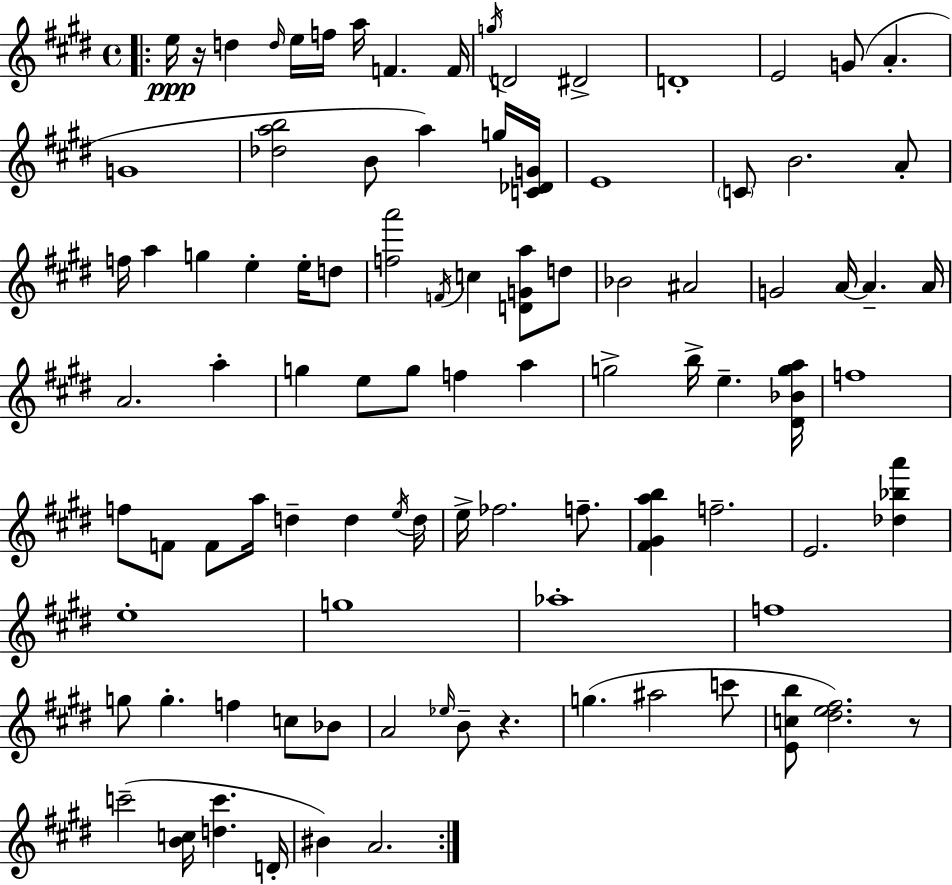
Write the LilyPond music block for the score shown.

{
  \clef treble
  \time 4/4
  \defaultTimeSignature
  \key e \major
  \repeat volta 2 { \bar ".|:" e''16\ppp r16 d''4 \grace { d''16 } e''16 f''16 a''16 f'4. f'16 | \acciaccatura { g''16 } d'2 dis'2-> | d'1-. | e'2 g'8( a'4.-. | \break g'1 | <des'' a'' b''>2 b'8 a''4) g''16 <c' des' g'>16 | e'1 | \parenthesize c'8 b'2. a'8-. | \break f''16 a''4 g''4 e''4-. e''16-. d''8 | <f'' a'''>2 \acciaccatura { f'16 } c''4 <d' g' a''>8 d''8 | bes'2 ais'2 | g'2 a'16~ a'4.-- a'16 | \break a'2. a''4-. | g''4 e''8 g''8 f''4 a''4 | g''2-> b''16-> e''4.-- <dis' bes' g'' a''>16 | f''1 | \break f''8 f'8 f'8 a''16 d''4-- d''4 \acciaccatura { e''16 } d''16 | e''16-> fes''2. f''8.-- | <fis' gis' a'' b''>4 f''2.-- | e'2. <des'' bes'' a'''>4 | \break e''1-. | g''1 | aes''1-. | f''1 | \break g''8 g''4.-. f''4 c''8 bes'8 | a'2 \grace { ees''16 } b'8-- r4. | g''4.( ais''2 c'''8 | <e' c'' b''>8 <dis'' e'' fis''>2.) r8 | \break c'''2--( <b' c''>16 <d'' c'''>4. d'16-. | bis'4) a'2. | }
}